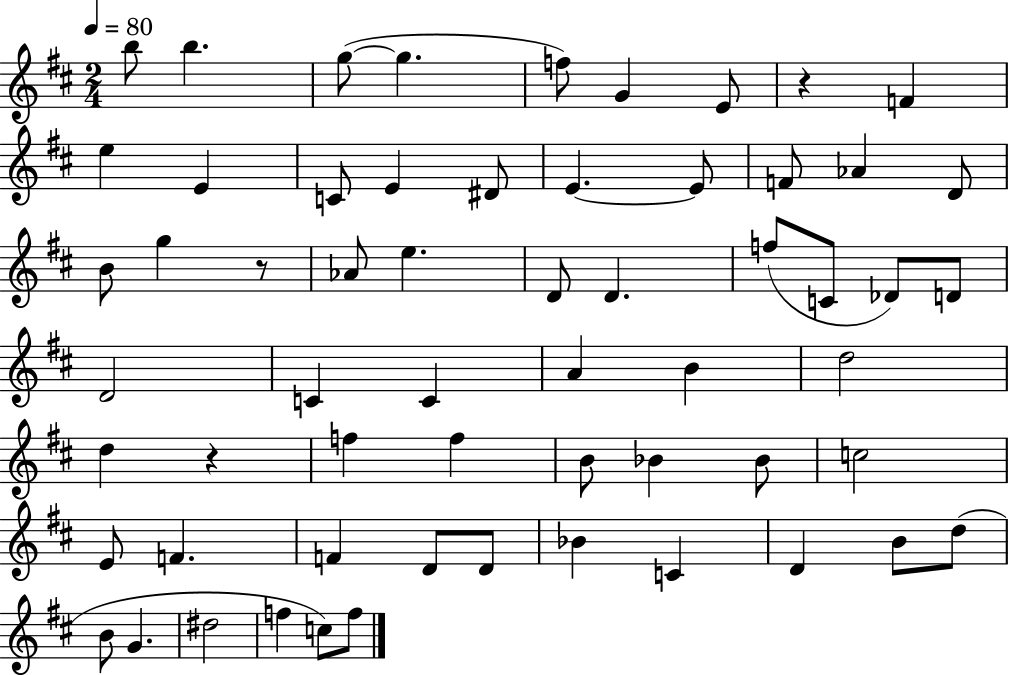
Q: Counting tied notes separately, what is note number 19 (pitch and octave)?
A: B4